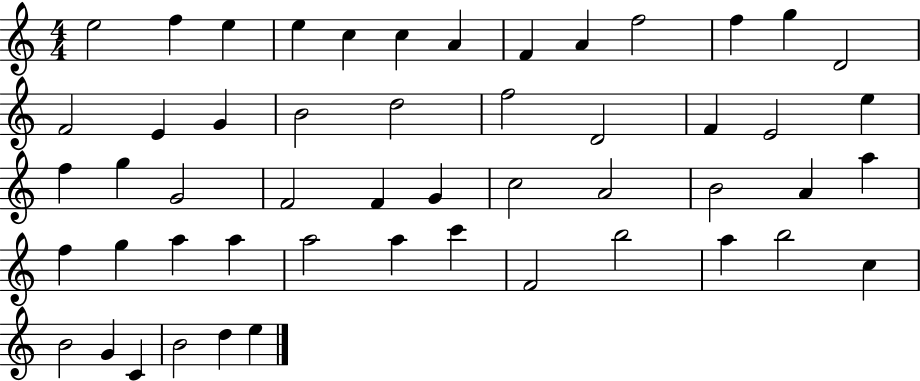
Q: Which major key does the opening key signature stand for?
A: C major